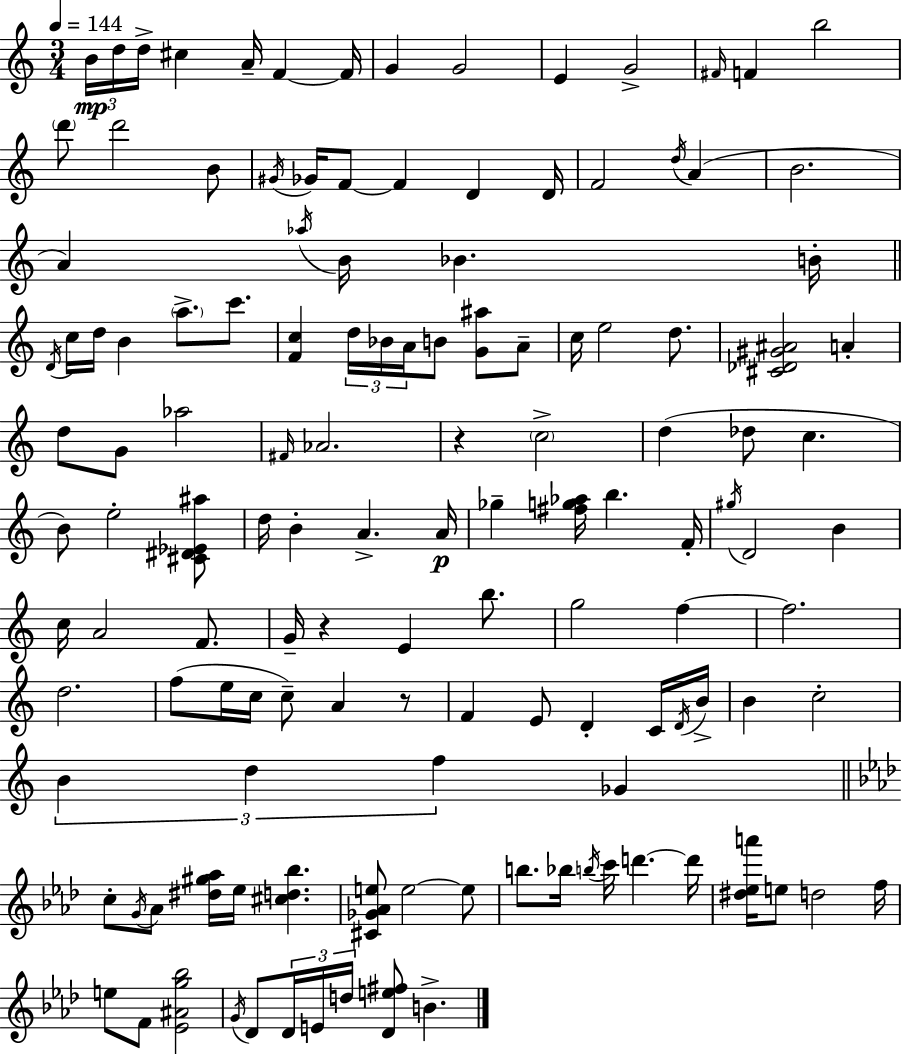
3(B4/s D5/s D5/s) C#5/q A4/s F4/q F4/s G4/q G4/h E4/q G4/h {F#4/s} F4/q B5/h D6/e D6/h B4/e {G#4/s} Gb4/s F4/e F4/q D4/q D4/s F4/h {D5/s} A4/q B4/h. A4/q {Ab5/s} B4/s Bb4/q. B4/s {D4/s} C5/s D5/s B4/q A5/e. C6/e. [F4,C5]/q 3(D5/s Bb4/s A4/s) B4/e [G4,A#5]/e A4/e C5/s E5/h D5/e. [C#4,Db4,G#4,A#4]/h A4/q D5/e G4/e Ab5/h {F#4/s} Ab4/h. R/q C5/h D5/q Db5/e C5/q. B4/e E5/h [C#4,D#4,Eb4,A#5]/e D5/s B4/q A4/q. A4/s Gb5/q [F#5,G5,Ab5]/s B5/q. F4/s {G#5/s} D4/h B4/q C5/s A4/h F4/e. G4/s R/q E4/q B5/e. G5/h F5/q F5/h. D5/h. F5/e E5/s C5/s C5/e A4/q R/e F4/q E4/e D4/q C4/s {D4/s} B4/s B4/q C5/h 3(B4/q D5/q F5/q) Gb4/q C5/e {G4/s} Ab4/e [D#5,G#5,Ab5]/s Eb5/s [C#5,D5,Bb5]/q. [C#4,Gb4,Ab4,E5]/e E5/h E5/e B5/e. Bb5/s {B5/s} C6/s D6/q. D6/s [D#5,Eb5,A6]/s E5/e D5/h F5/s E5/e F4/e [Eb4,A#4,G5,Bb5]/h {G4/s} Db4/e 3(Db4/s E4/s D5/s) [Db4,E5,F#5]/e B4/q.